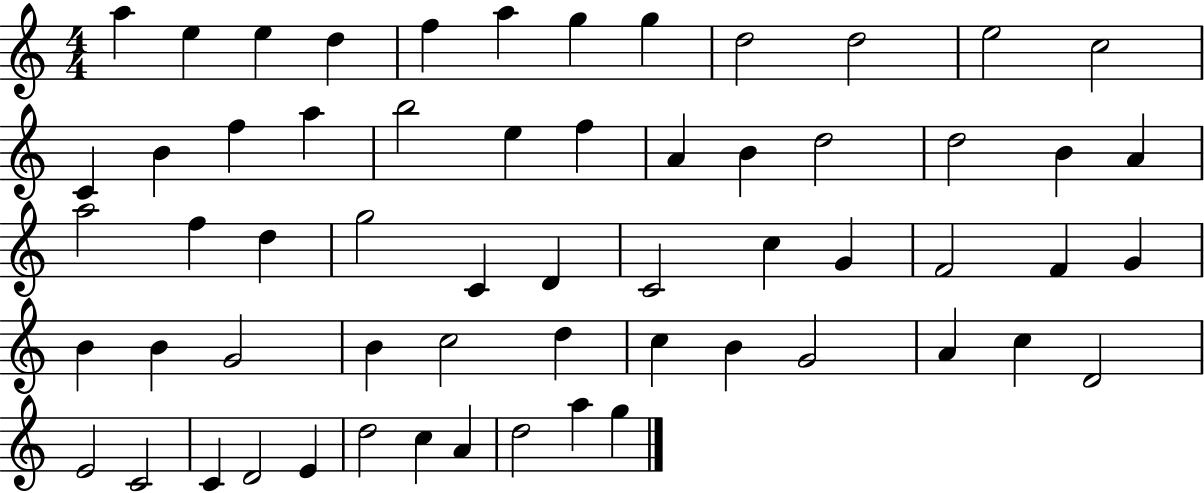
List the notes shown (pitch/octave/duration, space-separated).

A5/q E5/q E5/q D5/q F5/q A5/q G5/q G5/q D5/h D5/h E5/h C5/h C4/q B4/q F5/q A5/q B5/h E5/q F5/q A4/q B4/q D5/h D5/h B4/q A4/q A5/h F5/q D5/q G5/h C4/q D4/q C4/h C5/q G4/q F4/h F4/q G4/q B4/q B4/q G4/h B4/q C5/h D5/q C5/q B4/q G4/h A4/q C5/q D4/h E4/h C4/h C4/q D4/h E4/q D5/h C5/q A4/q D5/h A5/q G5/q